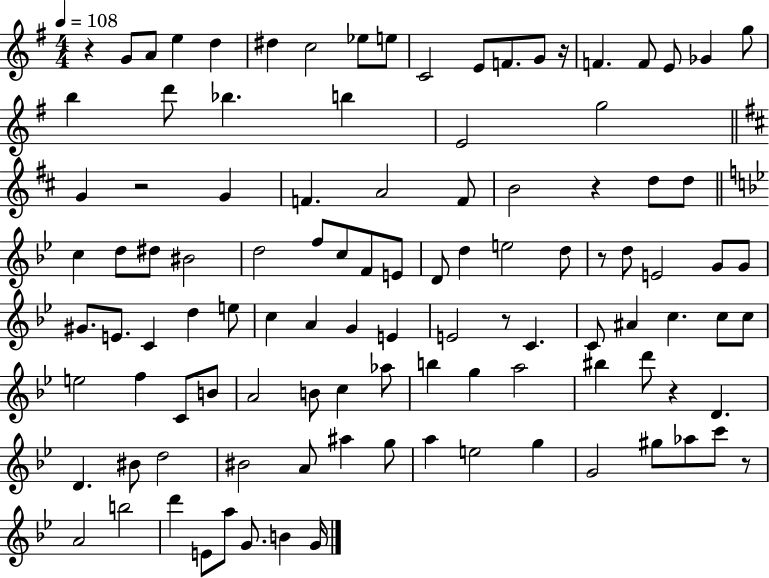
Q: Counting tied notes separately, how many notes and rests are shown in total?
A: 108